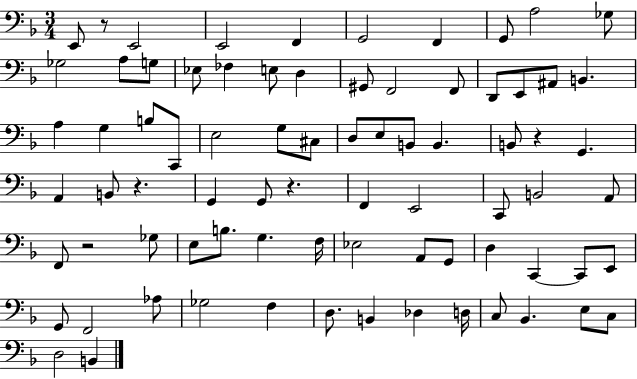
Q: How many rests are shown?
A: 5